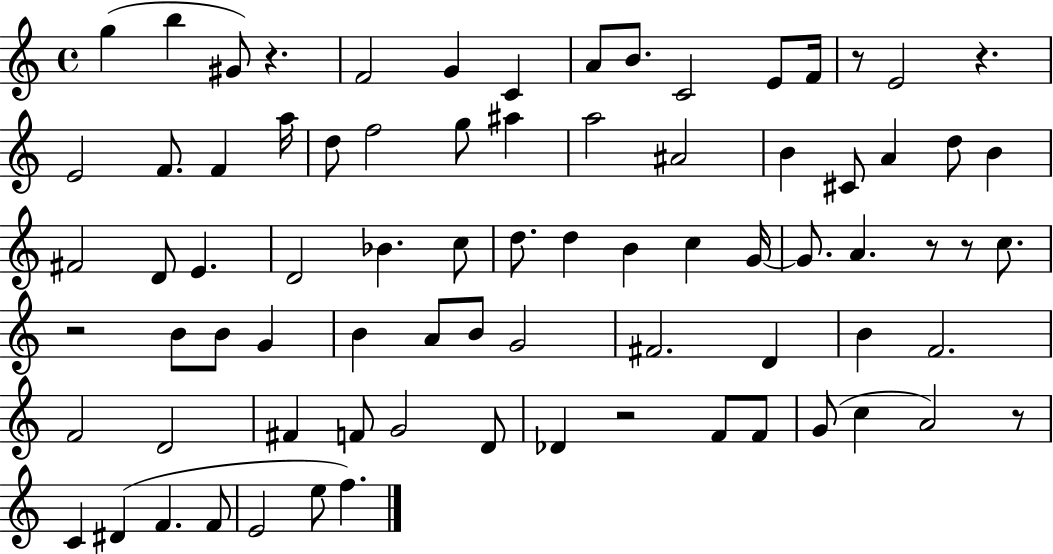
X:1
T:
M:C
L:1/8
K:C
(g2 b2 ^G) z3 | F4 G2 C2 | A B3/2 C4 E F/2 | z E4 z3 |
E4 F3/2 F2 a/2 | d f4 g ^a2 | a4 ^A4 | B2 ^C A2 d B2 |
^F4 D E3 | D4 _B3 c | d3/2 d2 B2 c2 G/2- | G3/2 A3 z z c3/2 |
z4 B B G2 | B2 A B G4 | ^F6 D2 | B2 F6 |
F4 D4 | ^F2 =F G4 D | _D2 z4 F F | (G c2 A4) z |
C2 (^D2 F3 F | E4 e f3) |]